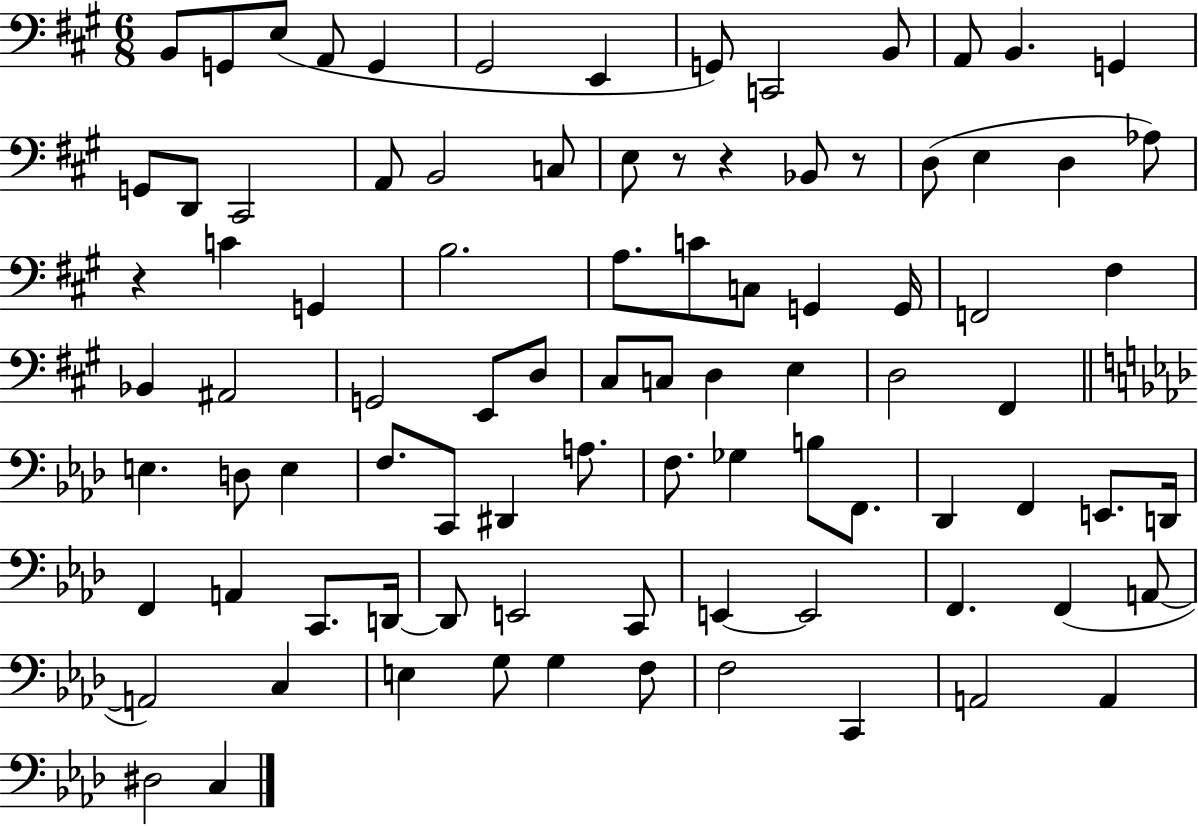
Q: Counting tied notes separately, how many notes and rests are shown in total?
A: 89